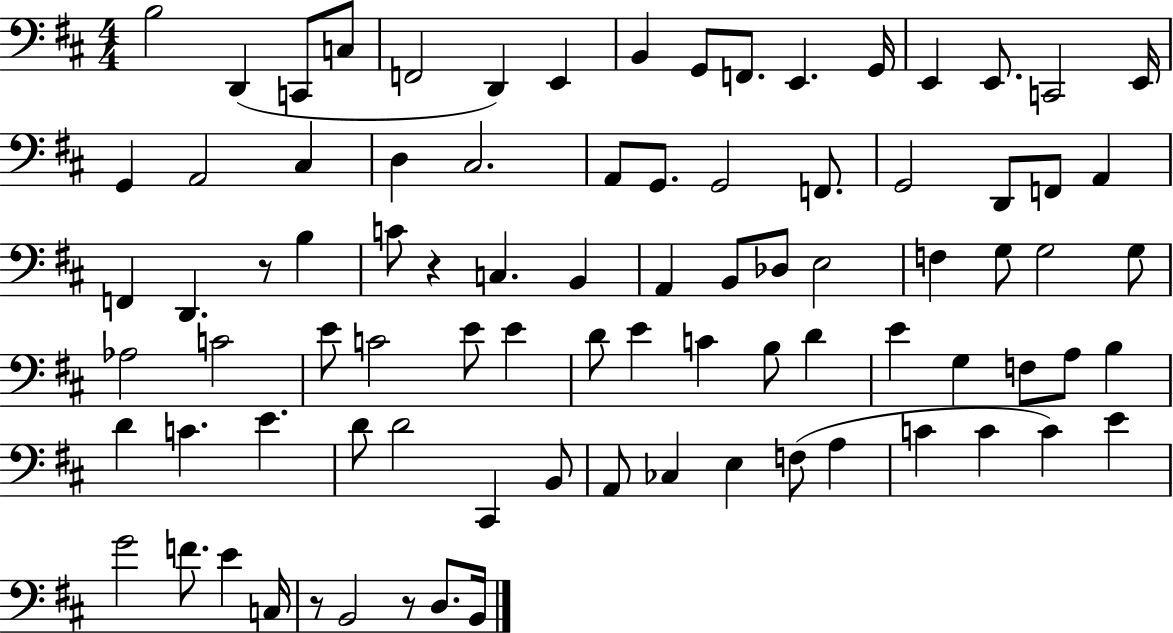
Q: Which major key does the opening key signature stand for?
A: D major